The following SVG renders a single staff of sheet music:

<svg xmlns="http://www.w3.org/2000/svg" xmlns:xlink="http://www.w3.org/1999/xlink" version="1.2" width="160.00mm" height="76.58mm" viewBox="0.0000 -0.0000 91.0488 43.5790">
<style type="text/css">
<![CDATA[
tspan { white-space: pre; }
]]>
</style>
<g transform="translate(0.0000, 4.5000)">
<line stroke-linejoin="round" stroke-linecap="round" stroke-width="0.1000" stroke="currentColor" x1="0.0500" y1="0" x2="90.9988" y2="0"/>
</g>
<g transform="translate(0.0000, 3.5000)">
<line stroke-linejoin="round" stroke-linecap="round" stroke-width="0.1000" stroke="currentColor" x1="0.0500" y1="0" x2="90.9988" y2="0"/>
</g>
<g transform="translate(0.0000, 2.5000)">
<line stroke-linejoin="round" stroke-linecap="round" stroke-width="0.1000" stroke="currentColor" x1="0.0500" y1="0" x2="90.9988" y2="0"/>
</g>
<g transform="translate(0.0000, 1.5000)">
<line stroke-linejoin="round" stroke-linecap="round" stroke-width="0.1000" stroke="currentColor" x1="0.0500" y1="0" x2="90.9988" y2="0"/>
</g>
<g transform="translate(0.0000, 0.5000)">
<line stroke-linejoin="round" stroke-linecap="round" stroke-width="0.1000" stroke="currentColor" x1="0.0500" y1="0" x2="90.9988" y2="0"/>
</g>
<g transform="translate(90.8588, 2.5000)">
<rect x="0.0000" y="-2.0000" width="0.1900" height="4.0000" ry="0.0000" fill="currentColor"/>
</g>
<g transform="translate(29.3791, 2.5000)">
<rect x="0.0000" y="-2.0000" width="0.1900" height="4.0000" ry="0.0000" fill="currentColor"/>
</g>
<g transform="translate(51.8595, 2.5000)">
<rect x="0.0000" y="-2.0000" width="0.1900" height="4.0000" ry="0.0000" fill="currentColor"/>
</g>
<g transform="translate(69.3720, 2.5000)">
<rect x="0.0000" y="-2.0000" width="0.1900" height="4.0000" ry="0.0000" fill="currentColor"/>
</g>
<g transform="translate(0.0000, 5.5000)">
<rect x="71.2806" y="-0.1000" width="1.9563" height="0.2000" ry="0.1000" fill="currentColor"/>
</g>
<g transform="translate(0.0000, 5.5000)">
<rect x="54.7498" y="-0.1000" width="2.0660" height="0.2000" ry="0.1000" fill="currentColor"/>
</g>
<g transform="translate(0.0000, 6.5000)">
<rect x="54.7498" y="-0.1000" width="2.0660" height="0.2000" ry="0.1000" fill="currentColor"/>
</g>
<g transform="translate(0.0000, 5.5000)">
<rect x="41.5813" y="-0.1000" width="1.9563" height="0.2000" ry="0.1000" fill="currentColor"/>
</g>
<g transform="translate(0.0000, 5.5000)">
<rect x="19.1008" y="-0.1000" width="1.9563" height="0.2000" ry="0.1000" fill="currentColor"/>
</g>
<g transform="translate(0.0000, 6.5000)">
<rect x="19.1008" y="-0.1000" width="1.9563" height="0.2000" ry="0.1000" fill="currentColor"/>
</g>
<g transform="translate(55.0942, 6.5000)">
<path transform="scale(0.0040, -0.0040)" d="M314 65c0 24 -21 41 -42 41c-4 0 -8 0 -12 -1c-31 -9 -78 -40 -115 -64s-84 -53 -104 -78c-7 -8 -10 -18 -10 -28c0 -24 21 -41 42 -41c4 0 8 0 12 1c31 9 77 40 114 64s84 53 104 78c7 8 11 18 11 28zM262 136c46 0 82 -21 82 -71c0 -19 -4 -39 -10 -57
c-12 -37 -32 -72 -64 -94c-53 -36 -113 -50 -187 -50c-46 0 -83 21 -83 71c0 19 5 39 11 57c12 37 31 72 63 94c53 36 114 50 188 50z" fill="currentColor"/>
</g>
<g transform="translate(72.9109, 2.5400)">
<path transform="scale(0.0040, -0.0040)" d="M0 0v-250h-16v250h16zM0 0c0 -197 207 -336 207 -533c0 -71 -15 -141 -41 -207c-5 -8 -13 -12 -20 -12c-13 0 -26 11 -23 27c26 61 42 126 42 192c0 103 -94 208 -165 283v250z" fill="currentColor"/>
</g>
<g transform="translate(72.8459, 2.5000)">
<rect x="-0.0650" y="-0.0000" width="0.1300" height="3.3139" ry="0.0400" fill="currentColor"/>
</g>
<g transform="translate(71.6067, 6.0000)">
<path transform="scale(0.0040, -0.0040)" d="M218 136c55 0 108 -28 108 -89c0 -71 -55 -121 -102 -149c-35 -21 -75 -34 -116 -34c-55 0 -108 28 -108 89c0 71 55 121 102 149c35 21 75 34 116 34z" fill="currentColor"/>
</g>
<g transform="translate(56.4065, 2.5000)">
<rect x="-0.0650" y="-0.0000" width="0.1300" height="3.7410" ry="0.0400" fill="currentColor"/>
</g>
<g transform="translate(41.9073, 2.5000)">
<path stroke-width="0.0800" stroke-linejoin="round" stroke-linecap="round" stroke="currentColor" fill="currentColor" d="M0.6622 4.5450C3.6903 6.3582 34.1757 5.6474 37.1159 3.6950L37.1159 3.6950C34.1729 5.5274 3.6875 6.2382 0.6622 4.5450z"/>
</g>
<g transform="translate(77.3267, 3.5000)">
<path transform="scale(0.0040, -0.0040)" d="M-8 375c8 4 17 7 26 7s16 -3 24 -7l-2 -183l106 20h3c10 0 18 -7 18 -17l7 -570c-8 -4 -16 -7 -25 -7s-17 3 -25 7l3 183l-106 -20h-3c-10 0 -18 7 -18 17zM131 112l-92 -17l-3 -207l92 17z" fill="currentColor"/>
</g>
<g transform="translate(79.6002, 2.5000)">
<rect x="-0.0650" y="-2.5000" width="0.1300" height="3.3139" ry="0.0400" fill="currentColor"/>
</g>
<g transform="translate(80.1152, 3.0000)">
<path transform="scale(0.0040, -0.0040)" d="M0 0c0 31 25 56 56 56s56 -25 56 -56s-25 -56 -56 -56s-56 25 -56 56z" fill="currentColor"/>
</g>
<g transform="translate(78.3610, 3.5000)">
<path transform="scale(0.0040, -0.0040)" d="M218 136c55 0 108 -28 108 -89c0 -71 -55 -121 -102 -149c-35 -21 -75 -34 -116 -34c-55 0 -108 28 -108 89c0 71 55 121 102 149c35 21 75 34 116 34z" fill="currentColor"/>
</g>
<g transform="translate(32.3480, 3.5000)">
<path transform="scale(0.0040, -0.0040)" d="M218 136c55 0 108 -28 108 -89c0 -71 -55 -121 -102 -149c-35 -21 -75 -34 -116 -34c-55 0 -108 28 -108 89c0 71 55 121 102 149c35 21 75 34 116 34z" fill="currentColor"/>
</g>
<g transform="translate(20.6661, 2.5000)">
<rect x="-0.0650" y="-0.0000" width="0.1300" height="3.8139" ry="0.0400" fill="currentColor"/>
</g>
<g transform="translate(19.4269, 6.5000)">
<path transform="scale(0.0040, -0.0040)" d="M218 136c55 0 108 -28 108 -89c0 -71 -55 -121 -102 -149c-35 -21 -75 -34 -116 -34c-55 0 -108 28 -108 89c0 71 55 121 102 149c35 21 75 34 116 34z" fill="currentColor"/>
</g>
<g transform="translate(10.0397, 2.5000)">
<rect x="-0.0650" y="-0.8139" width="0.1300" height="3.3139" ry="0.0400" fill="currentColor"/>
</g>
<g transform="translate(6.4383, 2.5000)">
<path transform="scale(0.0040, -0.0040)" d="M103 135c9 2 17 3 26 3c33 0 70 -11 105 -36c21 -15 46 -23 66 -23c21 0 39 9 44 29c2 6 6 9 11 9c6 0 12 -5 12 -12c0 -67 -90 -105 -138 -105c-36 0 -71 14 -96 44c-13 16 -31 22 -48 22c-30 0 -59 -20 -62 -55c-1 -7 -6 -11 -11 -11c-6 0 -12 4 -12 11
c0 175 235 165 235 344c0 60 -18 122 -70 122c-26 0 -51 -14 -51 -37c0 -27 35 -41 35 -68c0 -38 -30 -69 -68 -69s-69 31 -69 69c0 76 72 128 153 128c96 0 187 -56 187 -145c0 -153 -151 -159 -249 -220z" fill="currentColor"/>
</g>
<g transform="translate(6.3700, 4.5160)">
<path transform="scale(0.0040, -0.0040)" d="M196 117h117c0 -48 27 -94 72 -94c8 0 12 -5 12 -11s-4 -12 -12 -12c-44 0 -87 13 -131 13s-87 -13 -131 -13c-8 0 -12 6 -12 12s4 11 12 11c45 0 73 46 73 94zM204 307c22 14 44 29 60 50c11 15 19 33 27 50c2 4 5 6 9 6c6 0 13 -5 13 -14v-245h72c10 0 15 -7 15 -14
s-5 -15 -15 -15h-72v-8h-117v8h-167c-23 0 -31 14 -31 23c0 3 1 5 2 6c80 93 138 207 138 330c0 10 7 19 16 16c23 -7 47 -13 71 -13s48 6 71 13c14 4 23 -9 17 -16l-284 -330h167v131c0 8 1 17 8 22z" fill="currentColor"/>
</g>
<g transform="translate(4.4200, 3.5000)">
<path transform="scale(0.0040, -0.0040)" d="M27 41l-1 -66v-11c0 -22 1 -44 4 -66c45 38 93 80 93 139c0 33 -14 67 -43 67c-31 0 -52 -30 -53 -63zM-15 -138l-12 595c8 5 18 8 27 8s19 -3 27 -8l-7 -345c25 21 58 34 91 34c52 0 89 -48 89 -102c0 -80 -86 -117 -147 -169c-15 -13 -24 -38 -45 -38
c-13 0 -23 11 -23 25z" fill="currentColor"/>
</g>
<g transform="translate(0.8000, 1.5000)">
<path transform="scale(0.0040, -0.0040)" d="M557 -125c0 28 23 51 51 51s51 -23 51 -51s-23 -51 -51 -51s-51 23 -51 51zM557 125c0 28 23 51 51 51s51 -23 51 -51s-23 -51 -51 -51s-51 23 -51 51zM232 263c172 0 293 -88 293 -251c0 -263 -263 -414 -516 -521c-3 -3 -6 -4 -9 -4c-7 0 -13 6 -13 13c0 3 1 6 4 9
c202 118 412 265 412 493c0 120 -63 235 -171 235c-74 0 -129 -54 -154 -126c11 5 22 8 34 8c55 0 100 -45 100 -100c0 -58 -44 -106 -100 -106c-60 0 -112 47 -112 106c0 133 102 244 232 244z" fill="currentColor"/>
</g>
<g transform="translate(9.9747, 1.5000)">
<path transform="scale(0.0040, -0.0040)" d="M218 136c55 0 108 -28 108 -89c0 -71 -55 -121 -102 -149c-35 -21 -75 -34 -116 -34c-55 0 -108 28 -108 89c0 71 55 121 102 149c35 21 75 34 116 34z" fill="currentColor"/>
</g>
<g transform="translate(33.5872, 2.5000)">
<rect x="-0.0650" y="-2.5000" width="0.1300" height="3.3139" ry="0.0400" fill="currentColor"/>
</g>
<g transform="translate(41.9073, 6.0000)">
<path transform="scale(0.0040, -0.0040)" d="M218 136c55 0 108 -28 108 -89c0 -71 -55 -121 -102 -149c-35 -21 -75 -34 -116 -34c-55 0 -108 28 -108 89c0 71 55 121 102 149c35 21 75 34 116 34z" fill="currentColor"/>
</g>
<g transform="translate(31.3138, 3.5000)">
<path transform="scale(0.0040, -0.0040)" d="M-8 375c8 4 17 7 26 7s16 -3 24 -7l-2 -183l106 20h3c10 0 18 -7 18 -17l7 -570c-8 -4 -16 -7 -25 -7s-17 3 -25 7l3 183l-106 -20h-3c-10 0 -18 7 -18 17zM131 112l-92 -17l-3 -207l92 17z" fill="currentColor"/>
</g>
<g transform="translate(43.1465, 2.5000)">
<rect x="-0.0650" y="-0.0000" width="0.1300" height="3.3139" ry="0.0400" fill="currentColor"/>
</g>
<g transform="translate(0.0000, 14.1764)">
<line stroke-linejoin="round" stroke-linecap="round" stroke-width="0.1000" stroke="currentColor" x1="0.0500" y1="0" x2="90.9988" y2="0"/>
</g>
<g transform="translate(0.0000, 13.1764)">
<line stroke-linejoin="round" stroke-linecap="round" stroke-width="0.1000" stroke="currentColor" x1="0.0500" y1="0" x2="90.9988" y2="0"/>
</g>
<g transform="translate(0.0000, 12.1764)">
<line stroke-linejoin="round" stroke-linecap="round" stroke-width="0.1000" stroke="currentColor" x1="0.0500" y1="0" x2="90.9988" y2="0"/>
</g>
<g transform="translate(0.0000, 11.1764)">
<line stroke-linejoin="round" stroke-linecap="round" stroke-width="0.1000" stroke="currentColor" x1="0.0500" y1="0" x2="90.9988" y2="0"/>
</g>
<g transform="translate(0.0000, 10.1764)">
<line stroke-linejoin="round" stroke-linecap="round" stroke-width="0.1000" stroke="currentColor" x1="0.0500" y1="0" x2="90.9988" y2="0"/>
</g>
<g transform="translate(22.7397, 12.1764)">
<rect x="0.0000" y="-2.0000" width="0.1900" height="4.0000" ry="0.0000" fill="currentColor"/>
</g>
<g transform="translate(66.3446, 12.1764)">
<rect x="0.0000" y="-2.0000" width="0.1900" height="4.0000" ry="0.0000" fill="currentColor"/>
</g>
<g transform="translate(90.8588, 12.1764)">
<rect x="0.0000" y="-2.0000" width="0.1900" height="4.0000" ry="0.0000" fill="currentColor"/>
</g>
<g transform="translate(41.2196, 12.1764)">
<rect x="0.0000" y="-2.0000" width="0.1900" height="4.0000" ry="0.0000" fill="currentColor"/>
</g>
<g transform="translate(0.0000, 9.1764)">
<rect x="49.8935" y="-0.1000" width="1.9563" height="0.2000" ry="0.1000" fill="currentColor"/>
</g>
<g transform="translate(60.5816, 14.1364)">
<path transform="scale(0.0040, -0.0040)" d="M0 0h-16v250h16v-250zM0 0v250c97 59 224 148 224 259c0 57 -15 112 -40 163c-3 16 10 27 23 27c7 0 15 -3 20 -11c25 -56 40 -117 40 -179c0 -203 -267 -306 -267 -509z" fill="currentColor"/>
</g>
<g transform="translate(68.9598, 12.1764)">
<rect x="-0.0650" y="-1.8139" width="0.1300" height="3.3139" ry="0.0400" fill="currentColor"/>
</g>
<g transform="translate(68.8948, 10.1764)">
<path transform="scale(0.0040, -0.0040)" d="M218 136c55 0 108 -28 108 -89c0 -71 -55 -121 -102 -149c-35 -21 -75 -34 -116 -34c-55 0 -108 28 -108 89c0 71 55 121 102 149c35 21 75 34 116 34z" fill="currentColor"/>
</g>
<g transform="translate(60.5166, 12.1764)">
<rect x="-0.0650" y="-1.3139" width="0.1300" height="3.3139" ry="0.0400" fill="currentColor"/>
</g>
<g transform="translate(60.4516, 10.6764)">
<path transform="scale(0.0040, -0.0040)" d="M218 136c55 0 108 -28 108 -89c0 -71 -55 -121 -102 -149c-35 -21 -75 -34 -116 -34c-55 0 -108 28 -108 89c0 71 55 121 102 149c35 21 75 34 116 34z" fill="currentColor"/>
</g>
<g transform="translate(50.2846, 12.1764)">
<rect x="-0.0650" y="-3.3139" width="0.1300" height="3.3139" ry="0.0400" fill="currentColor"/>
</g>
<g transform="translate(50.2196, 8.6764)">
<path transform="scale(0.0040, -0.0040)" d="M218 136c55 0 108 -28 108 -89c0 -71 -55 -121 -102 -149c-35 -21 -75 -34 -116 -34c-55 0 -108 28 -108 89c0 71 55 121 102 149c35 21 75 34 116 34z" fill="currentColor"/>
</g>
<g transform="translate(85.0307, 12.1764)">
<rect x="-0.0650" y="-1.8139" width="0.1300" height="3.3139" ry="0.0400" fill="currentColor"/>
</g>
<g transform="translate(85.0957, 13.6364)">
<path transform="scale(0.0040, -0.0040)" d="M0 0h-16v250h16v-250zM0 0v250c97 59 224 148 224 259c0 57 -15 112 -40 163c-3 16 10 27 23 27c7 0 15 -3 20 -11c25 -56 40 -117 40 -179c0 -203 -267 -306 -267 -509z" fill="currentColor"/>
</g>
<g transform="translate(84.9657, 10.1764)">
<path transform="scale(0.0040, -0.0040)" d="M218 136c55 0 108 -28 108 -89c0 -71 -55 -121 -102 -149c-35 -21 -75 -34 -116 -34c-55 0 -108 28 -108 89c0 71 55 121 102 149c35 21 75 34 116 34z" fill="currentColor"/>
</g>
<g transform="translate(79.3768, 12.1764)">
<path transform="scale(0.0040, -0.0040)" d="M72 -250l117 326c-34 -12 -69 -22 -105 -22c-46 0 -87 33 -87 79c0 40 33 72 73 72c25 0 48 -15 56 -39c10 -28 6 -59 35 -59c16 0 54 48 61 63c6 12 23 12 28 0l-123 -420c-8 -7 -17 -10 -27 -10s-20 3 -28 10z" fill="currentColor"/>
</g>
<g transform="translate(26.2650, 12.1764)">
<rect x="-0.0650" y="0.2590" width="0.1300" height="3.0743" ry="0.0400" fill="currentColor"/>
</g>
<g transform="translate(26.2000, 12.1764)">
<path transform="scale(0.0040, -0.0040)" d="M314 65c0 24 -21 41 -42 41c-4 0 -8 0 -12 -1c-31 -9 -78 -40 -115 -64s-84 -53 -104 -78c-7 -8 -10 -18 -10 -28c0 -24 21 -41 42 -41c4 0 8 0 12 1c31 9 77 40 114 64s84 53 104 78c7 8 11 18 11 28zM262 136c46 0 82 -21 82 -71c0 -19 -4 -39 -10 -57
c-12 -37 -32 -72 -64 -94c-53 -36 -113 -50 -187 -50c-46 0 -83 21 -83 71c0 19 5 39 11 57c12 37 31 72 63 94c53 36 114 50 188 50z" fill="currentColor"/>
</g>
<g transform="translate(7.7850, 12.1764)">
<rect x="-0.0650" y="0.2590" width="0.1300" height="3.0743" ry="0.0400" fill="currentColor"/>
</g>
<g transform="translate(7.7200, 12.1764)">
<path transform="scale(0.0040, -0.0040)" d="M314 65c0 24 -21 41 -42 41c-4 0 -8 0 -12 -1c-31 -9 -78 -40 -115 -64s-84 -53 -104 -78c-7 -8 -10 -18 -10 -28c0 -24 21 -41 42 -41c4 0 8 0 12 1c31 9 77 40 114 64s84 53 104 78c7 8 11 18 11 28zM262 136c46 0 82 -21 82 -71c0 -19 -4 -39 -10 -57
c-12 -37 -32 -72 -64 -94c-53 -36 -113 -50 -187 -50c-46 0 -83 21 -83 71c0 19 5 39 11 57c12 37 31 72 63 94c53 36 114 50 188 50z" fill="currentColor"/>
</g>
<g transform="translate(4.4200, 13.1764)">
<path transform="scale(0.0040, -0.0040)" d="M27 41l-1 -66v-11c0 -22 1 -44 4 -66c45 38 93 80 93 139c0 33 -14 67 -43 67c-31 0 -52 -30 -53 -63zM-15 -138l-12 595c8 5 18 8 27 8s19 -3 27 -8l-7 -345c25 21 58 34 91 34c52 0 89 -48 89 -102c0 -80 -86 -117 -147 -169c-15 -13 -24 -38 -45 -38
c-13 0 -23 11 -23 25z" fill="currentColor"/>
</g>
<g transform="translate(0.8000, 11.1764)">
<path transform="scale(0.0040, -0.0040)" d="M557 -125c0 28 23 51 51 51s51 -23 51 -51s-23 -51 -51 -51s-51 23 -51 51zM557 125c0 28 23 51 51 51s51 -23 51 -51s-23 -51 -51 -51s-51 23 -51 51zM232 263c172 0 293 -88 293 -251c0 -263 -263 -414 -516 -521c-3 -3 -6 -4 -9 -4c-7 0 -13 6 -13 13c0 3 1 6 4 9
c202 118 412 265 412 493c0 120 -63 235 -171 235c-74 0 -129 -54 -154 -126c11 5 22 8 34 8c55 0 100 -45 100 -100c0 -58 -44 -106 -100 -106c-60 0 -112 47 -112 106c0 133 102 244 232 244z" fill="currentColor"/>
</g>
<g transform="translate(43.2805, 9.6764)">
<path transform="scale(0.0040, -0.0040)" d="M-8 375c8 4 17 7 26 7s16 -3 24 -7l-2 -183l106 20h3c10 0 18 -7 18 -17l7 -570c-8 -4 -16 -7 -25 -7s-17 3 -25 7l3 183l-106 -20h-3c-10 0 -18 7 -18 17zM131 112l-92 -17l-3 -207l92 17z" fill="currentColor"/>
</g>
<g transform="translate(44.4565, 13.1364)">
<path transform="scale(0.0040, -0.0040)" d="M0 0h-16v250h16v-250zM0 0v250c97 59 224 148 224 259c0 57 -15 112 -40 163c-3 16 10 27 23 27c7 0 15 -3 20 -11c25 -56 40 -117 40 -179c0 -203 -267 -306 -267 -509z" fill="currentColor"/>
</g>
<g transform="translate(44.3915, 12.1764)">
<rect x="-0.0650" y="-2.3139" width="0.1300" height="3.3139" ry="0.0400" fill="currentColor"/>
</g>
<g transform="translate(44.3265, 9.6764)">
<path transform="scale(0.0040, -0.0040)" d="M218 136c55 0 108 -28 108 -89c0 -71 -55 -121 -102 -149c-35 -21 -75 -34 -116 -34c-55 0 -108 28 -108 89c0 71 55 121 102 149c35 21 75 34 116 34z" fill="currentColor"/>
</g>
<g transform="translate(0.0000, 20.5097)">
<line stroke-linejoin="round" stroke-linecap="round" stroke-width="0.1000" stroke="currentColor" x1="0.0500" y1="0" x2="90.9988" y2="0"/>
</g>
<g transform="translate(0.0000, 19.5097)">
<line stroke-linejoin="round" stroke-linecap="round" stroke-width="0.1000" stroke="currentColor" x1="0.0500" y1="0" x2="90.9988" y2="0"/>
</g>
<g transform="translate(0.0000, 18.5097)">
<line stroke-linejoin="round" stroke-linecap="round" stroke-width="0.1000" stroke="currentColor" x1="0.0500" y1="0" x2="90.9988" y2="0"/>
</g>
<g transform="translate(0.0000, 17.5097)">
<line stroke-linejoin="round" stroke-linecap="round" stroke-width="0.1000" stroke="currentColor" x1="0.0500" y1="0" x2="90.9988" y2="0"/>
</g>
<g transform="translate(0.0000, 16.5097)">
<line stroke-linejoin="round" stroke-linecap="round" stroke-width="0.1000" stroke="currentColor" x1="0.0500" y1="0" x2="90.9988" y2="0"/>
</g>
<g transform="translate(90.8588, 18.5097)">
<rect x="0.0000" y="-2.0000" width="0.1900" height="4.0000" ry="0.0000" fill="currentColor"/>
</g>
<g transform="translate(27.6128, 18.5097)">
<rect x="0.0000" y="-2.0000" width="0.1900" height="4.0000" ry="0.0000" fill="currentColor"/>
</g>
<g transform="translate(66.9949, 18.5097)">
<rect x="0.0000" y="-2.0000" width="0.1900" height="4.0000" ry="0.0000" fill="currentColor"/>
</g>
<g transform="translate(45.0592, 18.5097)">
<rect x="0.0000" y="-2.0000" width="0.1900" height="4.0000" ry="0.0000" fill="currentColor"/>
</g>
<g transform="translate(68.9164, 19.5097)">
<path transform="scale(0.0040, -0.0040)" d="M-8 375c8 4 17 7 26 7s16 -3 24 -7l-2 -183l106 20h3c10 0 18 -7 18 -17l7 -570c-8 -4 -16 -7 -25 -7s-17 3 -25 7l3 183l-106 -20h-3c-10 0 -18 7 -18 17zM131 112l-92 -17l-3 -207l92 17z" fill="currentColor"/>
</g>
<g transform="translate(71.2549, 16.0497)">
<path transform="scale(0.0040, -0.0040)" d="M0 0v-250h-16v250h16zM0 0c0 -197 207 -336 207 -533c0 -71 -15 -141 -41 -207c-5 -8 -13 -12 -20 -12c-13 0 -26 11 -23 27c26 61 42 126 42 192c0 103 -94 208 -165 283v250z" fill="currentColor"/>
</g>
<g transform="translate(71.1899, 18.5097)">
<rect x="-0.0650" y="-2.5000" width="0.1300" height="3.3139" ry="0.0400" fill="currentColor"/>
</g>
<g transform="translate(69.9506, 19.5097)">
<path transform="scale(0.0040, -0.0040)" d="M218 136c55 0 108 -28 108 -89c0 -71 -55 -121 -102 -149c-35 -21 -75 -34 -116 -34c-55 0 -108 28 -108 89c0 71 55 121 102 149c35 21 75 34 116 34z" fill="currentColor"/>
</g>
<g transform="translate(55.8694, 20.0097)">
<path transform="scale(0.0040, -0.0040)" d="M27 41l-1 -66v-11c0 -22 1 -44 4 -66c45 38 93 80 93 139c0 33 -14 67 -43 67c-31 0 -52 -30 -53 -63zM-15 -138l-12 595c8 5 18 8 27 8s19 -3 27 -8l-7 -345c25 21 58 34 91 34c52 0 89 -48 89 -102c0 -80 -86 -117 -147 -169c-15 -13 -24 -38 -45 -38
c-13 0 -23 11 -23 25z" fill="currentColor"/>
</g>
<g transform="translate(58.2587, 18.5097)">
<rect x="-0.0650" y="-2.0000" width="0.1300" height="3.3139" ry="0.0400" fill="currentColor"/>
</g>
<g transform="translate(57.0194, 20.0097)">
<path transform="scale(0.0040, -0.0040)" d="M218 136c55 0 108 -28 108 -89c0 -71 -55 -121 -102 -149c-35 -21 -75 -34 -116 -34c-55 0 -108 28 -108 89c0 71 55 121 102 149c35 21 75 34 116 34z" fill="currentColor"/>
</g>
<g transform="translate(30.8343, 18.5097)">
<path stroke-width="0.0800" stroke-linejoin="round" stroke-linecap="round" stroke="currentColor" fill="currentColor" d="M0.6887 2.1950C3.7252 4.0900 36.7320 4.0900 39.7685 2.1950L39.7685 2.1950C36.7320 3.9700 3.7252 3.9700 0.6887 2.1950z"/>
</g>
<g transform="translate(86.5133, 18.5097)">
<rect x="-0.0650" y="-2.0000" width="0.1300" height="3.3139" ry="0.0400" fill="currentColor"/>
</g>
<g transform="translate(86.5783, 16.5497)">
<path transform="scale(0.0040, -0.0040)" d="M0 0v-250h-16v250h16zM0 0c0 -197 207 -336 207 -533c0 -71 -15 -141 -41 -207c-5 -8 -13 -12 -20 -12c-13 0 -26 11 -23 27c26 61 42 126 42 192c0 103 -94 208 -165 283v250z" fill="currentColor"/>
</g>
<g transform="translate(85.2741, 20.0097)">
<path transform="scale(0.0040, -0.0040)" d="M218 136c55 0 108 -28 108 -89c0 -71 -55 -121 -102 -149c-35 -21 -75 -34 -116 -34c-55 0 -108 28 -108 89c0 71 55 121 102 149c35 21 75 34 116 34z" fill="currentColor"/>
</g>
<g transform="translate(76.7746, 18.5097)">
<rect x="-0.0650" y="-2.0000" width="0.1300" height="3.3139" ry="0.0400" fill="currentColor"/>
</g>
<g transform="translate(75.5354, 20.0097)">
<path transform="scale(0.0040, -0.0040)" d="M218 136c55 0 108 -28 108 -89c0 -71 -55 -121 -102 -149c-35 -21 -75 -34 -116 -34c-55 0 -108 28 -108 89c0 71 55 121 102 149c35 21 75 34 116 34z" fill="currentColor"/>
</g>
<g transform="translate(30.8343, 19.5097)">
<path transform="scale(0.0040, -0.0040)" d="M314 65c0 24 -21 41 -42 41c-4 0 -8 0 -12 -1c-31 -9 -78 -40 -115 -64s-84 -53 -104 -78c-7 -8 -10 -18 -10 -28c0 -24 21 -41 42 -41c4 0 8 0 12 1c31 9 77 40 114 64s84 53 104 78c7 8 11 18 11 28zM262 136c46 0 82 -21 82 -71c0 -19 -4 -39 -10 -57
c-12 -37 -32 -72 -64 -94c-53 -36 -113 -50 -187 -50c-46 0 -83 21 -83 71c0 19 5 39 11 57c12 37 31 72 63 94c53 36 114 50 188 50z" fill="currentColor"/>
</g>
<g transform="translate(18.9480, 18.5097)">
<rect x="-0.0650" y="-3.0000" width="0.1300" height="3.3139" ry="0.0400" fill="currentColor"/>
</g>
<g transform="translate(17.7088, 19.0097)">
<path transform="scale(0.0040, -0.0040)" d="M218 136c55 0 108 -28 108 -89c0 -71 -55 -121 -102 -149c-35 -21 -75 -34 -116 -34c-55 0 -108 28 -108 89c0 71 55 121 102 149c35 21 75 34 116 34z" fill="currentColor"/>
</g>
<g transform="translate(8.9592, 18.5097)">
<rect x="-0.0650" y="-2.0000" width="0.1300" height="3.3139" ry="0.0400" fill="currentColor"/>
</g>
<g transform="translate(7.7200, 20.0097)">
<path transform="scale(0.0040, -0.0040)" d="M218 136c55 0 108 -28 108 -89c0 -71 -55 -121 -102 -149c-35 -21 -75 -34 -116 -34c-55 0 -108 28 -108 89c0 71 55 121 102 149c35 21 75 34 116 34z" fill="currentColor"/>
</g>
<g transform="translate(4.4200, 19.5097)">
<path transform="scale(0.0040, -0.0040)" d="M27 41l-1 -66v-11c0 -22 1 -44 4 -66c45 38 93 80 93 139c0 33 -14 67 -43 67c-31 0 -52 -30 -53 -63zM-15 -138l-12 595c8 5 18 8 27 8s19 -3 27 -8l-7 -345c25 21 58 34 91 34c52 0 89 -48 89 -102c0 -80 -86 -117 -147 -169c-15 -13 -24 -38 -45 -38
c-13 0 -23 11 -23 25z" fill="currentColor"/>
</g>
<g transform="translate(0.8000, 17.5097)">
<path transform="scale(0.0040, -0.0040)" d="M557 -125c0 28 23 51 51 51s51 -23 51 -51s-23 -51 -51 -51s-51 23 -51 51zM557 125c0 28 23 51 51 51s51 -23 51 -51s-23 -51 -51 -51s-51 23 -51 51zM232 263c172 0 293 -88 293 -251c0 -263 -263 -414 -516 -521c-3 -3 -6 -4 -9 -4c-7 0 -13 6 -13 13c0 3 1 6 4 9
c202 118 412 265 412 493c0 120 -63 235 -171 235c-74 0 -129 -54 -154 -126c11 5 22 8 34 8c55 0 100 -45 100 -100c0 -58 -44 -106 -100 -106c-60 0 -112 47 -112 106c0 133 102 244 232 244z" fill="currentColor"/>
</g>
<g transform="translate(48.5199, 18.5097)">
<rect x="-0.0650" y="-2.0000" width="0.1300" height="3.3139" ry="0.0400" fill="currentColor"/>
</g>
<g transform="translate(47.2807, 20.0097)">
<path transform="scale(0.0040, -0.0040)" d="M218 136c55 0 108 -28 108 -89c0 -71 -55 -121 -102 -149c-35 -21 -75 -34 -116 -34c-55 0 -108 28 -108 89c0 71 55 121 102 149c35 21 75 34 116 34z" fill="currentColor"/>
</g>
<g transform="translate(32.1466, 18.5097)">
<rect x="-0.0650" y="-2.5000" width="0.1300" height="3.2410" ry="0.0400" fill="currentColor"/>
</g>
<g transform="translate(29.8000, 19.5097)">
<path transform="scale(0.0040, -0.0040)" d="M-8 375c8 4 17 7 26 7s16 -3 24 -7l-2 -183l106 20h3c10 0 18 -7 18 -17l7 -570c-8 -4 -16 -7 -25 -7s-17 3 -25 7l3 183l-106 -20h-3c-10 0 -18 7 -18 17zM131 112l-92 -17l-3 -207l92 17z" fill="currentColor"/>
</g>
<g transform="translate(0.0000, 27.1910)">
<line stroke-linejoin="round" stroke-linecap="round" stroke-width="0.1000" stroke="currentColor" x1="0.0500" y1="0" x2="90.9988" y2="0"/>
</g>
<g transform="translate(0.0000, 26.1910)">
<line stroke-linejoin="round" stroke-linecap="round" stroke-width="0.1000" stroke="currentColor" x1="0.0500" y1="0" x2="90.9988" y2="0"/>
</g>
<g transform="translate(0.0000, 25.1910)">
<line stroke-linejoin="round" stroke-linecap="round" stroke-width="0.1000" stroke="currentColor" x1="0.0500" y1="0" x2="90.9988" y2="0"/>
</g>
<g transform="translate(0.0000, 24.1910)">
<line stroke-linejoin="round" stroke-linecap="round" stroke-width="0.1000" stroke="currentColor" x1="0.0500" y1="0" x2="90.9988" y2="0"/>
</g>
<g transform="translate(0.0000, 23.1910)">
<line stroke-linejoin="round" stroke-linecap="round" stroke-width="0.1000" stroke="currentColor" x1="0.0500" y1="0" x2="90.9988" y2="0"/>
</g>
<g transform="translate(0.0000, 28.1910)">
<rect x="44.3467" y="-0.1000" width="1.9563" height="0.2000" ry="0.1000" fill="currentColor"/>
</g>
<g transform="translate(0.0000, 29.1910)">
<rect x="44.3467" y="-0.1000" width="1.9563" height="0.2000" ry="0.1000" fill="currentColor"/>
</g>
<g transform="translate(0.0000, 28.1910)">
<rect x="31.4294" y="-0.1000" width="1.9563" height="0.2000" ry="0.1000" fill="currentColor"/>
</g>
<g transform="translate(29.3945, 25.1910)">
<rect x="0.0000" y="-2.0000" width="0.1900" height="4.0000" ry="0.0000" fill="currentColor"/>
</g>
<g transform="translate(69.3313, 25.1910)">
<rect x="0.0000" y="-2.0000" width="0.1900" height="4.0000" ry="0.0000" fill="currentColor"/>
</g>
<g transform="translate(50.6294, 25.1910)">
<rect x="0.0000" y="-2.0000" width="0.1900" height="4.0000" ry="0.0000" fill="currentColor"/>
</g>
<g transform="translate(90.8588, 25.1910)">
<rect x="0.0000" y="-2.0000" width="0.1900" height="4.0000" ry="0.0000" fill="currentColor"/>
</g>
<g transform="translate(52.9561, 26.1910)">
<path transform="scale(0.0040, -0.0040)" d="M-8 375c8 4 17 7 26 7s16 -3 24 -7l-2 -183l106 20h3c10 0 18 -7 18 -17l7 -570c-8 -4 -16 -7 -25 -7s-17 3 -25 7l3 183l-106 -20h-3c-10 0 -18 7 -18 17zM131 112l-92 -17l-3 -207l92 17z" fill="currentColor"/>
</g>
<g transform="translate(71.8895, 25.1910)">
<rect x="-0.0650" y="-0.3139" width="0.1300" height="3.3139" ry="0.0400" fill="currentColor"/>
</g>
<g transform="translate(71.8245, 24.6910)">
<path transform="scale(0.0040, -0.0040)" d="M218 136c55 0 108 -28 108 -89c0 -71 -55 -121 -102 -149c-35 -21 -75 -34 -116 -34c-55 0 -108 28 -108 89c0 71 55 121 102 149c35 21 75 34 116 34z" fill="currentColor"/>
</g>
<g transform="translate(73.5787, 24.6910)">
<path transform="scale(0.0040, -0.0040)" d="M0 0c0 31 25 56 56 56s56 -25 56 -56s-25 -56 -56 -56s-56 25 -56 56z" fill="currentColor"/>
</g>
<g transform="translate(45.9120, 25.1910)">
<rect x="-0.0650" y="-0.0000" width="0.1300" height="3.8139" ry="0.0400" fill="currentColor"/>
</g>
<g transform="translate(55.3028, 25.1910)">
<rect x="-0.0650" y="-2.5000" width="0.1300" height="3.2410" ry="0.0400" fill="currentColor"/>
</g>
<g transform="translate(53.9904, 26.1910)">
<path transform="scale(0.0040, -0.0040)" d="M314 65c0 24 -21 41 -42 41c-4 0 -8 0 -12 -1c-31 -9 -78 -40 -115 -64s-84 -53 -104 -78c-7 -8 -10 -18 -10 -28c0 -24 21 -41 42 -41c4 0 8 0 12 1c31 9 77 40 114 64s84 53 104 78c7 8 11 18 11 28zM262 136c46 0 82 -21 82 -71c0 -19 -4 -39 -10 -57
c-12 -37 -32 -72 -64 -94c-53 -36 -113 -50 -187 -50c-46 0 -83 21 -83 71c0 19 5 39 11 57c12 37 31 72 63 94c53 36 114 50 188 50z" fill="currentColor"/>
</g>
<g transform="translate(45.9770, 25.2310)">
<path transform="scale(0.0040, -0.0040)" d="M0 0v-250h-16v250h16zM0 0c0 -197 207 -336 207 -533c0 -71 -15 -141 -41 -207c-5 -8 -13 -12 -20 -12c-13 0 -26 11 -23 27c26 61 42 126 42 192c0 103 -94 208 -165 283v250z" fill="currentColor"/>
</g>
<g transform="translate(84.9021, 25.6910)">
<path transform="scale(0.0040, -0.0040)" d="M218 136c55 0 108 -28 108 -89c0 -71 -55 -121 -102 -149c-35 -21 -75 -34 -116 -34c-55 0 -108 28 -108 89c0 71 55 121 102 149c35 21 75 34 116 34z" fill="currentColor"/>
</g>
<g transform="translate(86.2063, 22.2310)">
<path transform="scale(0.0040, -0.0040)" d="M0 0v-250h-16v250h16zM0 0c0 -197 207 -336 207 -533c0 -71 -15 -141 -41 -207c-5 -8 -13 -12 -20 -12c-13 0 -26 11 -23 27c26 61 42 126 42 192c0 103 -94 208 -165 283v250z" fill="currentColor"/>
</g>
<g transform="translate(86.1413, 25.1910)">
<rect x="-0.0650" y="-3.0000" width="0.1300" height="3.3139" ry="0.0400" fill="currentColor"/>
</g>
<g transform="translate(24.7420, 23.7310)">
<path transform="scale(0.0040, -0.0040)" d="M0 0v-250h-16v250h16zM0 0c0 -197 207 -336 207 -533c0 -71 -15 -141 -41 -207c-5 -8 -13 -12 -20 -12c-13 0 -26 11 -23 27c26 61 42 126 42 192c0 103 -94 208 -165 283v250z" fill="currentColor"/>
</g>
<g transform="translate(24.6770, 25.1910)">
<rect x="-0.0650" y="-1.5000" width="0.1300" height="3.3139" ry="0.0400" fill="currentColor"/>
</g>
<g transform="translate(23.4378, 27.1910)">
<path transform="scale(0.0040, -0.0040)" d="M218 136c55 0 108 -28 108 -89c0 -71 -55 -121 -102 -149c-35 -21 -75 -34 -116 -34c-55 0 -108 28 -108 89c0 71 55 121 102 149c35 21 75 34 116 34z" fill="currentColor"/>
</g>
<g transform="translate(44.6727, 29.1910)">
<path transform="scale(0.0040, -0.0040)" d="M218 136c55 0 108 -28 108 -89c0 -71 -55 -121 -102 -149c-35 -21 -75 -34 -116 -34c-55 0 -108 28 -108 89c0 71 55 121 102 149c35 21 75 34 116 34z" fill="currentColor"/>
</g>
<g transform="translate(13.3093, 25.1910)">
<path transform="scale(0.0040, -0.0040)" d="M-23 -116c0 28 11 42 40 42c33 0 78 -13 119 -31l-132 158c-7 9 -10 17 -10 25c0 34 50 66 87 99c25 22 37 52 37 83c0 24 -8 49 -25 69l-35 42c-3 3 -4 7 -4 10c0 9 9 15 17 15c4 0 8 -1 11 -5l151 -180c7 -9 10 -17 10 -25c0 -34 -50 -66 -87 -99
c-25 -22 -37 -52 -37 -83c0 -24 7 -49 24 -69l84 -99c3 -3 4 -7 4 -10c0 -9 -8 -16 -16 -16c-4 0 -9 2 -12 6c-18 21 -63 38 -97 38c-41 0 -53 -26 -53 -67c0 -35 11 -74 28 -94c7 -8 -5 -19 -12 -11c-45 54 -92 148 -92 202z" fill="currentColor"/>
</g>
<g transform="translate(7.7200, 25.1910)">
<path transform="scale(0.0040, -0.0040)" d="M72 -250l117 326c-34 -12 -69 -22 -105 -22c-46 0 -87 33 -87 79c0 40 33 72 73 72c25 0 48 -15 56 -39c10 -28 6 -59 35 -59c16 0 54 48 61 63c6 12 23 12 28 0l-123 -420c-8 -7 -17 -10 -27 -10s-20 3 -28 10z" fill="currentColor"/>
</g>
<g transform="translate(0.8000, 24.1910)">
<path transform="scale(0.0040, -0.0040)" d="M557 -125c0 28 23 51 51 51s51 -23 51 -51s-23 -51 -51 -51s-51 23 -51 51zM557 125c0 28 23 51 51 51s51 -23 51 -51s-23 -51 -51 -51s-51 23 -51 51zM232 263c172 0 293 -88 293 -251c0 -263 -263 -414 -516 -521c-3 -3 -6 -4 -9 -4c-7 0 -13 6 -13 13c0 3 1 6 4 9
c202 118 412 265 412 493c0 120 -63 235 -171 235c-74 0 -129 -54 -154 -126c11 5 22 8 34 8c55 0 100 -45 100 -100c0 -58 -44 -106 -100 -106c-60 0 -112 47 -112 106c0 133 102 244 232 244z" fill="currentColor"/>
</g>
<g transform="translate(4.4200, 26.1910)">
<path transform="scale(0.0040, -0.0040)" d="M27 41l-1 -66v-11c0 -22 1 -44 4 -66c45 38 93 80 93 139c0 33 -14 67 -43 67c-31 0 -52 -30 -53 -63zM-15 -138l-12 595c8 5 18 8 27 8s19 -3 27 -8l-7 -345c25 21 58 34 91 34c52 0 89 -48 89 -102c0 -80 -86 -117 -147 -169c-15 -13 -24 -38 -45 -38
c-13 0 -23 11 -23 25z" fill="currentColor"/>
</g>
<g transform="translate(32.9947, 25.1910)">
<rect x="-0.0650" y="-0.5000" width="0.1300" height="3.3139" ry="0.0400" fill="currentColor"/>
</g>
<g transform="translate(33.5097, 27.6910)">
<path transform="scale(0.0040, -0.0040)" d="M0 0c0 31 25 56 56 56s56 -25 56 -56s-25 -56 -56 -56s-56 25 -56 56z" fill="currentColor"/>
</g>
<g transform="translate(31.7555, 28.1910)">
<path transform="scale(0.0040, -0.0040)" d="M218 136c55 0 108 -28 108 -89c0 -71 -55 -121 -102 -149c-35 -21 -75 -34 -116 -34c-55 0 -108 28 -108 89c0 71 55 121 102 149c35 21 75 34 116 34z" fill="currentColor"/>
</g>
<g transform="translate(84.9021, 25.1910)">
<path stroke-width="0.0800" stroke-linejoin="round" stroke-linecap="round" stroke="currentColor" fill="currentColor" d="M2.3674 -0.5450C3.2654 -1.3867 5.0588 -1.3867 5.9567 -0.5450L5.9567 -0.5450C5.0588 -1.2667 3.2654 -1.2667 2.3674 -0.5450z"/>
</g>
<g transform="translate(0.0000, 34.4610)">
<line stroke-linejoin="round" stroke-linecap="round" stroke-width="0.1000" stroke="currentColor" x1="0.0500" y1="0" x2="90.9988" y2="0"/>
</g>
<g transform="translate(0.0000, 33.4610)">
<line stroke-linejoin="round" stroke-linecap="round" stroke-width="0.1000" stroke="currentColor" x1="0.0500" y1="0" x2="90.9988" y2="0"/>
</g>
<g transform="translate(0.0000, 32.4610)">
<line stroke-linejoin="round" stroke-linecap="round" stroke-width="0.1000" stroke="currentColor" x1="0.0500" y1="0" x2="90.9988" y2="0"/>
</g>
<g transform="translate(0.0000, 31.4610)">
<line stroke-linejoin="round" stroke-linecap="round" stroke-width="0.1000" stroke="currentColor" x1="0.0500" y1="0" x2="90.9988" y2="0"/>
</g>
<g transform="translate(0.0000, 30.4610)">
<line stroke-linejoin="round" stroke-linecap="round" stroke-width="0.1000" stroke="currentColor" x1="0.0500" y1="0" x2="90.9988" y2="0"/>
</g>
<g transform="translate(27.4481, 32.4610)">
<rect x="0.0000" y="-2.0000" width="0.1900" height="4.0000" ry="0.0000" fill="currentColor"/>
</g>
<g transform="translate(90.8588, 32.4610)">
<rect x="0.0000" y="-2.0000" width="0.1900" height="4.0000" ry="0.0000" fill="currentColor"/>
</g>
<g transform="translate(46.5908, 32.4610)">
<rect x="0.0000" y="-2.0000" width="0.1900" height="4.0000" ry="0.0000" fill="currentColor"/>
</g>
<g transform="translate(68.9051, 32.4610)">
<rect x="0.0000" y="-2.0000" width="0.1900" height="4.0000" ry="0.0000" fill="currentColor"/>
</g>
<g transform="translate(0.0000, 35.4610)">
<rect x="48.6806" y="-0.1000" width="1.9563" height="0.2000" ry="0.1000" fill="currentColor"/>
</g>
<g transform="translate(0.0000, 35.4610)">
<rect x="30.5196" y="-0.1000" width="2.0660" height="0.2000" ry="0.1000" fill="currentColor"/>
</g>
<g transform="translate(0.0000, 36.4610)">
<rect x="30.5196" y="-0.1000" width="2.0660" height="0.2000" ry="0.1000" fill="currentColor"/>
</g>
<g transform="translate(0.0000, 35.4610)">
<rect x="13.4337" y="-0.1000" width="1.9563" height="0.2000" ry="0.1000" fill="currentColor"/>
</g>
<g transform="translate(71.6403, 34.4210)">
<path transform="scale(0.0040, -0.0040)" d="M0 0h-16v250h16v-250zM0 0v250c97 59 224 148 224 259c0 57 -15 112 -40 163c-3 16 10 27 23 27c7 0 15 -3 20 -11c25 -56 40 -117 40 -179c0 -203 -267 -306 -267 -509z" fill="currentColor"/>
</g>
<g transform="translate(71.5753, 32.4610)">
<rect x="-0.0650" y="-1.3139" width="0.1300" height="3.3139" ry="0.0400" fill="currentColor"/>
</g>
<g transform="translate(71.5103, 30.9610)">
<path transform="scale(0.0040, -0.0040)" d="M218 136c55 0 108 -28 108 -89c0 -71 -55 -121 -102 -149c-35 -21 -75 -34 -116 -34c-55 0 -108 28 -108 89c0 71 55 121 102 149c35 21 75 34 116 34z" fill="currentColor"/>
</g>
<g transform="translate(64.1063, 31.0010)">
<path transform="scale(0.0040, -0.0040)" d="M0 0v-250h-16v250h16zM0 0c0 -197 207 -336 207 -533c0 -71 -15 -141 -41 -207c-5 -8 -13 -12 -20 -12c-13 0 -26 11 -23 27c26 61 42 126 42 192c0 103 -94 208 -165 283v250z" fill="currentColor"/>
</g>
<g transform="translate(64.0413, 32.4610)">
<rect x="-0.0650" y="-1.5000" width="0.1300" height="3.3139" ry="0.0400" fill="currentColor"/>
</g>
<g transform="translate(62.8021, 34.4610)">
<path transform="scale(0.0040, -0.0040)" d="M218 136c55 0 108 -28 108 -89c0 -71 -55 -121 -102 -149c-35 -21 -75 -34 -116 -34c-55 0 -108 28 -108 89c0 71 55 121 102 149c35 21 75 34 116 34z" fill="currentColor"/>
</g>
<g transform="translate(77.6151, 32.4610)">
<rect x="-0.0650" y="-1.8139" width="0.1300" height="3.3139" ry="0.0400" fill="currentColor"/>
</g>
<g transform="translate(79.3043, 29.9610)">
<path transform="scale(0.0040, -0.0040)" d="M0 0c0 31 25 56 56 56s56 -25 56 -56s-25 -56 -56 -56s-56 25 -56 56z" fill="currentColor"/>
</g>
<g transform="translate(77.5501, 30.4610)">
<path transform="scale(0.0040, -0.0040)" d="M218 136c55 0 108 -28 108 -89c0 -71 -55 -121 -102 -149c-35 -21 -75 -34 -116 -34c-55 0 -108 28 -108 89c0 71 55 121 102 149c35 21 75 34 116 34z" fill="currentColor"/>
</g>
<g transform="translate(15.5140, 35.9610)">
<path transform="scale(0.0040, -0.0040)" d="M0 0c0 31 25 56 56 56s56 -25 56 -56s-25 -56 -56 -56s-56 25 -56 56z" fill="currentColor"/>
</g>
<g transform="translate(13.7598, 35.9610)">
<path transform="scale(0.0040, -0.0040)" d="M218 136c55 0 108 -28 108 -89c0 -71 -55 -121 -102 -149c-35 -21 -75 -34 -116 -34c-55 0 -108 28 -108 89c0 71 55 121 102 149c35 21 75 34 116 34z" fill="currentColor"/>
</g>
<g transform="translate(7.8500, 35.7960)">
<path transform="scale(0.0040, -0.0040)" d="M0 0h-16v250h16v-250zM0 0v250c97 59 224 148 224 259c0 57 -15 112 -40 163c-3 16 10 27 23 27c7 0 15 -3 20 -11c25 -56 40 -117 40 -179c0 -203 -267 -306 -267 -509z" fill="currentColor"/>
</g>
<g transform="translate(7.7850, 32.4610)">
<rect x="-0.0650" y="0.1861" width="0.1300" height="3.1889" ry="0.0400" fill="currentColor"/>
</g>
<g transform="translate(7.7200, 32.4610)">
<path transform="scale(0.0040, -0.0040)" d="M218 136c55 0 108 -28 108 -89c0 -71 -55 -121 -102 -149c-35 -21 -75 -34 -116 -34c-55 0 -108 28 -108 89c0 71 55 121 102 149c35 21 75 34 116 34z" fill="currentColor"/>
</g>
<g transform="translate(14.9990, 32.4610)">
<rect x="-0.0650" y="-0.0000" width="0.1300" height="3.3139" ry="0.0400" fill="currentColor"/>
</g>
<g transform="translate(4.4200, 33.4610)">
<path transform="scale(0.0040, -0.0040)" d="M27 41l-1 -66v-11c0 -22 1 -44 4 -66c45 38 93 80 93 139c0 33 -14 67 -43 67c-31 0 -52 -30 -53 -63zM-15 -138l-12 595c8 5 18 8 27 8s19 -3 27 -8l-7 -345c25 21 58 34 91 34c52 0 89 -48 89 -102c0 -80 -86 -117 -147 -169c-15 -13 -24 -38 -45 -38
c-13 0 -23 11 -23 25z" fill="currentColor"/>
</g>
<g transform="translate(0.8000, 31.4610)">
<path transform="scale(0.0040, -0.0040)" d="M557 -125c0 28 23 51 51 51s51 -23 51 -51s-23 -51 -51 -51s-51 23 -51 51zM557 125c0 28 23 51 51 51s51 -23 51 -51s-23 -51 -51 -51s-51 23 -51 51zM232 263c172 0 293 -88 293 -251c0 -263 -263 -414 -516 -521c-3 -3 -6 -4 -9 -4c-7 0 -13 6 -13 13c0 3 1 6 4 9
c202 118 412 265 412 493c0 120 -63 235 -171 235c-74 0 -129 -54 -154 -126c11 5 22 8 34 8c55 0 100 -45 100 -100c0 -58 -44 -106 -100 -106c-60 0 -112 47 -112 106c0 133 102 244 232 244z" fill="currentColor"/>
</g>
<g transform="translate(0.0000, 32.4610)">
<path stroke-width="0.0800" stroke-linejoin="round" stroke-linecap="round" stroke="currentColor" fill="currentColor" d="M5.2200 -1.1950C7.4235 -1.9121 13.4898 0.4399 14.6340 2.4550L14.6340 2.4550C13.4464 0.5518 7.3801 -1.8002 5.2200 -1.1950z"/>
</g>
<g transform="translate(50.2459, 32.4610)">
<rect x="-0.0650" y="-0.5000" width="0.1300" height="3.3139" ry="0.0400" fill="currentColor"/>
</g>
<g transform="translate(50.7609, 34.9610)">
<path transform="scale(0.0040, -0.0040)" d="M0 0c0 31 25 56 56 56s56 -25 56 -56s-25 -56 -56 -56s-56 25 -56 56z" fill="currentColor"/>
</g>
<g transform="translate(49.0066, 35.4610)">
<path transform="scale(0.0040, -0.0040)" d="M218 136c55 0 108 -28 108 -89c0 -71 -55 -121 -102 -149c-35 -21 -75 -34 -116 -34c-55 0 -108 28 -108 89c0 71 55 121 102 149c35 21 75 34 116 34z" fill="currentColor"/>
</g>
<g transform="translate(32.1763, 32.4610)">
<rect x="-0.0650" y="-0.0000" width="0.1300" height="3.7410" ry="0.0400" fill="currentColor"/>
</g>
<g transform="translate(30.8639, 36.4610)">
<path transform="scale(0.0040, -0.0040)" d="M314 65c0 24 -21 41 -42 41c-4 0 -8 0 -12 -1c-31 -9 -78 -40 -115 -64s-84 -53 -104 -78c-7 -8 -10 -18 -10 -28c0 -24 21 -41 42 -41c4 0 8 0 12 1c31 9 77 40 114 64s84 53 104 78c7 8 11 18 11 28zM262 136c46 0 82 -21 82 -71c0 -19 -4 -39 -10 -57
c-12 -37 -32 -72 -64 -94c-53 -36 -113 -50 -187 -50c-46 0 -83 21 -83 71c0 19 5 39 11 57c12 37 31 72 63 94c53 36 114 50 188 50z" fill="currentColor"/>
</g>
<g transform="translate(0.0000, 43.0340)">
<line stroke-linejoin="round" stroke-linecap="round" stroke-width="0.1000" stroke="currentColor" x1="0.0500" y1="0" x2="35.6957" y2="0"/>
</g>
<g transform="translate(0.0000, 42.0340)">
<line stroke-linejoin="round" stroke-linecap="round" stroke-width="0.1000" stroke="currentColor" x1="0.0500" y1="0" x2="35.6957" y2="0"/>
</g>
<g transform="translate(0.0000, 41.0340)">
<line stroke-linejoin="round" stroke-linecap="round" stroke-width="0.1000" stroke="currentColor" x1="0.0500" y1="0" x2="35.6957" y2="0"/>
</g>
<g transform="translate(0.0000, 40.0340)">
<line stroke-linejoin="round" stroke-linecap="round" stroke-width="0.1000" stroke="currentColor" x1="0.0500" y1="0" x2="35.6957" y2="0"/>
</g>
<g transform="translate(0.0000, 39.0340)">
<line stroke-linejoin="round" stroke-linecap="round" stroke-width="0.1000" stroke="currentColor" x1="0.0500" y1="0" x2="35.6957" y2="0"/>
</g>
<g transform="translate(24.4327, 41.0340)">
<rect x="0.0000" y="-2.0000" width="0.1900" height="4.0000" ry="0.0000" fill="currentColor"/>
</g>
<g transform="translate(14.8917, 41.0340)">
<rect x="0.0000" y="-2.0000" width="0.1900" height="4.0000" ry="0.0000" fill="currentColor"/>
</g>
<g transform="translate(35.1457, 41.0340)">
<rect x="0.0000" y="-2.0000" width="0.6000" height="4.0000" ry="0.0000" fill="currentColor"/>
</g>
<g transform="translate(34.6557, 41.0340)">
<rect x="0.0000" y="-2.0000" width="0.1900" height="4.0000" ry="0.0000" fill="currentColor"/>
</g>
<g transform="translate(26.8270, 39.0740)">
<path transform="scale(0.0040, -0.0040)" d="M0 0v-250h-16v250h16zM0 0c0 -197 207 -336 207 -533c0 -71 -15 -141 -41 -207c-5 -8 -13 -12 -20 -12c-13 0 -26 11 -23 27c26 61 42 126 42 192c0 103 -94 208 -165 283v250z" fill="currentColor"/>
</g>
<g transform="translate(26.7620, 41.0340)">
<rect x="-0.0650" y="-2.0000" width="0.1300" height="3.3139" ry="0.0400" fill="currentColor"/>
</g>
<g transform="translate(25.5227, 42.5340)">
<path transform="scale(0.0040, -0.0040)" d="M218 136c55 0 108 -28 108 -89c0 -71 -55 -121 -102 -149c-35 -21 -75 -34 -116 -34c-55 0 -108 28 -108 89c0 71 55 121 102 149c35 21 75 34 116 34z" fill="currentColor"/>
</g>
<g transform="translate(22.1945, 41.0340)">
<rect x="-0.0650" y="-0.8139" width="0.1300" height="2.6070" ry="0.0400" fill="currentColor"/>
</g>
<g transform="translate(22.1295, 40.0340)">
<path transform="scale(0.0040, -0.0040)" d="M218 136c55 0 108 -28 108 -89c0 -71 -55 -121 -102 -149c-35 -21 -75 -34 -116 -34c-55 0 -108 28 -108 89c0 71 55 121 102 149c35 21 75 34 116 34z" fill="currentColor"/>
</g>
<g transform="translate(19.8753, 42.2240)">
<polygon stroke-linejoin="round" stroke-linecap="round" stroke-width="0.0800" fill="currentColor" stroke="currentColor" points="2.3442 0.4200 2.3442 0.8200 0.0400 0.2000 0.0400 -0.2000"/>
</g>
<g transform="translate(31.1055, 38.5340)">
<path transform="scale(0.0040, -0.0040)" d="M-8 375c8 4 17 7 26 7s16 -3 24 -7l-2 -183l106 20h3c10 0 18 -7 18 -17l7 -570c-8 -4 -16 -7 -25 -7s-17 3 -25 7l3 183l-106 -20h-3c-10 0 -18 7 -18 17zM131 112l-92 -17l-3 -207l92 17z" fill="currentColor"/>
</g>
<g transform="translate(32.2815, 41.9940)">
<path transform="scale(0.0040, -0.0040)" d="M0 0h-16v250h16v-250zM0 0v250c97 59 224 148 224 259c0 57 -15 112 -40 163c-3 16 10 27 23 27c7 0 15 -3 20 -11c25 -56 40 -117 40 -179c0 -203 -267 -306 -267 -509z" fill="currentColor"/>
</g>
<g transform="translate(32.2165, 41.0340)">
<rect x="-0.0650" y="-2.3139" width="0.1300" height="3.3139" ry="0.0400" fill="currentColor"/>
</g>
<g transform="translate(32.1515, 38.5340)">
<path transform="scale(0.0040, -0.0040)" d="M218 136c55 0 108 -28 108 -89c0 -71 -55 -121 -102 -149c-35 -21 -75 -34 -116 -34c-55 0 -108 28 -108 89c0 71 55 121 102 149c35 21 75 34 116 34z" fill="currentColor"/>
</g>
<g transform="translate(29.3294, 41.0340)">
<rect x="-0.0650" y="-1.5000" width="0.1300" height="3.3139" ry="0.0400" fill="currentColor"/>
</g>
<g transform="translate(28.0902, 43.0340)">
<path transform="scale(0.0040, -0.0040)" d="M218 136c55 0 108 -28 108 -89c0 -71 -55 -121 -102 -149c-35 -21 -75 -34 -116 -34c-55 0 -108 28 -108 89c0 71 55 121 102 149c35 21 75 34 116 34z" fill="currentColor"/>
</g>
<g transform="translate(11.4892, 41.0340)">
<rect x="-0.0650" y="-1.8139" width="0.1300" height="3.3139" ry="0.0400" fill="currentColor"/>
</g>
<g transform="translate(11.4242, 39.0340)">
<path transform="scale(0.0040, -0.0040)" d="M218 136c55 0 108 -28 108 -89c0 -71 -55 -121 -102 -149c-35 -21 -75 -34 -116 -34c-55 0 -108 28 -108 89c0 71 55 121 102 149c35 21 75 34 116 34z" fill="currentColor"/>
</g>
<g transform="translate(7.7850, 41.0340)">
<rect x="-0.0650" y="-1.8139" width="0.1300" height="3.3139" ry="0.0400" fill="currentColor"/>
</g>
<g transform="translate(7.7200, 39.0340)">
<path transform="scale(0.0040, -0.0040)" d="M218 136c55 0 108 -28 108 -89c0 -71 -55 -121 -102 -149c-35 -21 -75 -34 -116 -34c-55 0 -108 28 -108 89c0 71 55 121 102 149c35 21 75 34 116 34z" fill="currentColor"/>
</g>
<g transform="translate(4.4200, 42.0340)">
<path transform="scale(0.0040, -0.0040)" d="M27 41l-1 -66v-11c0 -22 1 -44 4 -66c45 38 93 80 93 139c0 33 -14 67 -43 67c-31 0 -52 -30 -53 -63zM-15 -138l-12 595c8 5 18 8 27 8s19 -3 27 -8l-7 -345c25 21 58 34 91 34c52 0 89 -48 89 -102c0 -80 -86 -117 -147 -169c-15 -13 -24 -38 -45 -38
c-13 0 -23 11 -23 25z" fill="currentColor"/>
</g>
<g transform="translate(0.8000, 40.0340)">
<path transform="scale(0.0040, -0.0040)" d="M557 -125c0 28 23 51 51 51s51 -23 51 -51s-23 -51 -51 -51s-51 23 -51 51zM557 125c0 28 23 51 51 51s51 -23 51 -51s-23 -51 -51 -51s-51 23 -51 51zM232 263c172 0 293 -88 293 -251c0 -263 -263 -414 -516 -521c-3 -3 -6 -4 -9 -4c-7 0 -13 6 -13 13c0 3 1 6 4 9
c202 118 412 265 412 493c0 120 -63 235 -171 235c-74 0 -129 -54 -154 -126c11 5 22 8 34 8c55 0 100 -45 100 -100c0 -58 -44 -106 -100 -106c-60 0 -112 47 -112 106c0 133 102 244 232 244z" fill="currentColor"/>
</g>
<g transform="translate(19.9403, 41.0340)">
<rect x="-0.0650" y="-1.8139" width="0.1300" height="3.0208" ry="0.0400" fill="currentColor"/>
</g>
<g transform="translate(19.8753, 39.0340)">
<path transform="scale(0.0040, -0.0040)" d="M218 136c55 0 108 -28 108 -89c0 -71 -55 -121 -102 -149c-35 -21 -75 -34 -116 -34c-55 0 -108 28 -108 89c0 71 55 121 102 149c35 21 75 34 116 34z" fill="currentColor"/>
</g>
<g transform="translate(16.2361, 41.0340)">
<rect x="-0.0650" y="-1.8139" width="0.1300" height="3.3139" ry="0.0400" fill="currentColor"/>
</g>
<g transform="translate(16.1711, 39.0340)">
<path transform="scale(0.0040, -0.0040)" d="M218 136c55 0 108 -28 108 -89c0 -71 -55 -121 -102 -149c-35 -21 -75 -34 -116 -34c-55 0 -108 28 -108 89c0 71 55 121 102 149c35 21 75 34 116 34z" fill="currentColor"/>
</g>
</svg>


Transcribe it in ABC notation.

X:1
T:
M:2/4
L:1/8
K:F clef=bass
F,2 C,,2 | =B,,2 (D,,2 | C,,4 | D,, =B,,3) |
D,4 | D,4 | =B, D2 G, | A,2 z A, |
A,,2 C,2 | (=B,,4 | A,,2 _A,,2 | =B,,) A,,2 A,, |
z z2 G,, | E,,3 C,, | =B,,4 | E,3 (C, |
D, D,,3) | C,,4 | E,,3 G,, | G, A,3 |
A,2 A,2 | A,2 A, F, | A,, G,,2 =B, |]